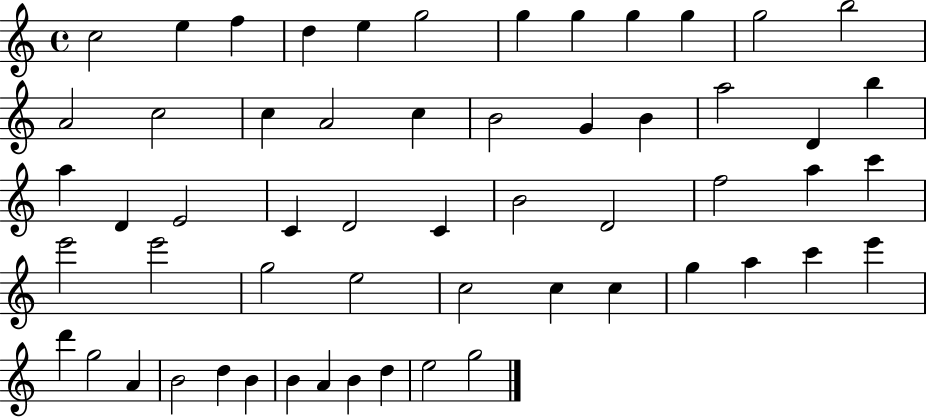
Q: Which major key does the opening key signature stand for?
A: C major